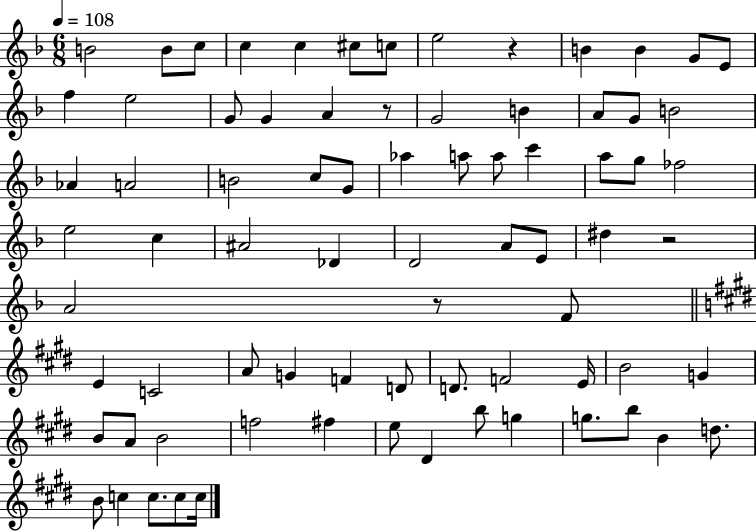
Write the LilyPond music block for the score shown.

{
  \clef treble
  \numericTimeSignature
  \time 6/8
  \key f \major
  \tempo 4 = 108
  b'2 b'8 c''8 | c''4 c''4 cis''8 c''8 | e''2 r4 | b'4 b'4 g'8 e'8 | \break f''4 e''2 | g'8 g'4 a'4 r8 | g'2 b'4 | a'8 g'8 b'2 | \break aes'4 a'2 | b'2 c''8 g'8 | aes''4 a''8 a''8 c'''4 | a''8 g''8 fes''2 | \break e''2 c''4 | ais'2 des'4 | d'2 a'8 e'8 | dis''4 r2 | \break a'2 r8 f'8 | \bar "||" \break \key e \major e'4 c'2 | a'8 g'4 f'4 d'8 | d'8. f'2 e'16 | b'2 g'4 | \break b'8 a'8 b'2 | f''2 fis''4 | e''8 dis'4 b''8 g''4 | g''8. b''8 b'4 d''8. | \break b'8 c''4 c''8. c''8 c''16 | \bar "|."
}